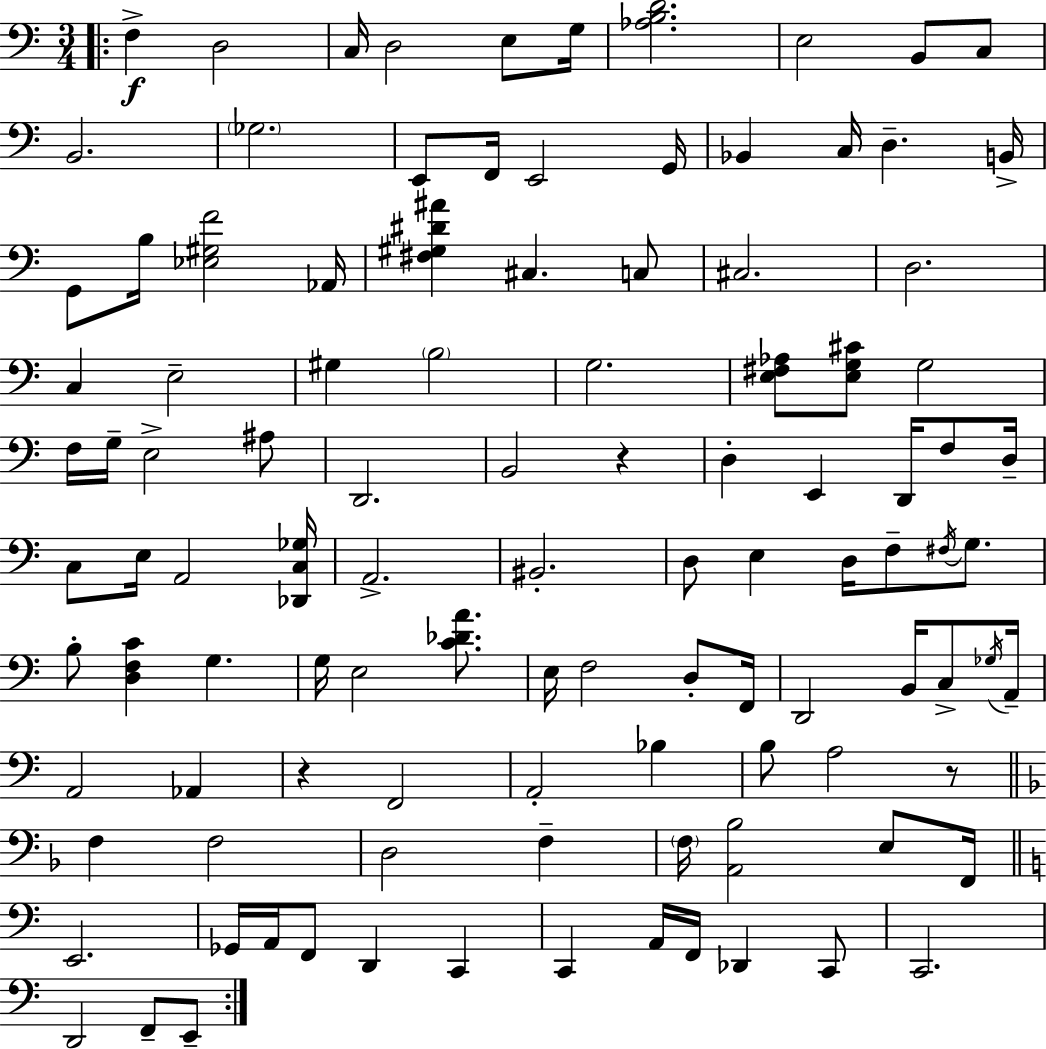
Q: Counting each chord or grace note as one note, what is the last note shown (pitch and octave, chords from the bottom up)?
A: E2